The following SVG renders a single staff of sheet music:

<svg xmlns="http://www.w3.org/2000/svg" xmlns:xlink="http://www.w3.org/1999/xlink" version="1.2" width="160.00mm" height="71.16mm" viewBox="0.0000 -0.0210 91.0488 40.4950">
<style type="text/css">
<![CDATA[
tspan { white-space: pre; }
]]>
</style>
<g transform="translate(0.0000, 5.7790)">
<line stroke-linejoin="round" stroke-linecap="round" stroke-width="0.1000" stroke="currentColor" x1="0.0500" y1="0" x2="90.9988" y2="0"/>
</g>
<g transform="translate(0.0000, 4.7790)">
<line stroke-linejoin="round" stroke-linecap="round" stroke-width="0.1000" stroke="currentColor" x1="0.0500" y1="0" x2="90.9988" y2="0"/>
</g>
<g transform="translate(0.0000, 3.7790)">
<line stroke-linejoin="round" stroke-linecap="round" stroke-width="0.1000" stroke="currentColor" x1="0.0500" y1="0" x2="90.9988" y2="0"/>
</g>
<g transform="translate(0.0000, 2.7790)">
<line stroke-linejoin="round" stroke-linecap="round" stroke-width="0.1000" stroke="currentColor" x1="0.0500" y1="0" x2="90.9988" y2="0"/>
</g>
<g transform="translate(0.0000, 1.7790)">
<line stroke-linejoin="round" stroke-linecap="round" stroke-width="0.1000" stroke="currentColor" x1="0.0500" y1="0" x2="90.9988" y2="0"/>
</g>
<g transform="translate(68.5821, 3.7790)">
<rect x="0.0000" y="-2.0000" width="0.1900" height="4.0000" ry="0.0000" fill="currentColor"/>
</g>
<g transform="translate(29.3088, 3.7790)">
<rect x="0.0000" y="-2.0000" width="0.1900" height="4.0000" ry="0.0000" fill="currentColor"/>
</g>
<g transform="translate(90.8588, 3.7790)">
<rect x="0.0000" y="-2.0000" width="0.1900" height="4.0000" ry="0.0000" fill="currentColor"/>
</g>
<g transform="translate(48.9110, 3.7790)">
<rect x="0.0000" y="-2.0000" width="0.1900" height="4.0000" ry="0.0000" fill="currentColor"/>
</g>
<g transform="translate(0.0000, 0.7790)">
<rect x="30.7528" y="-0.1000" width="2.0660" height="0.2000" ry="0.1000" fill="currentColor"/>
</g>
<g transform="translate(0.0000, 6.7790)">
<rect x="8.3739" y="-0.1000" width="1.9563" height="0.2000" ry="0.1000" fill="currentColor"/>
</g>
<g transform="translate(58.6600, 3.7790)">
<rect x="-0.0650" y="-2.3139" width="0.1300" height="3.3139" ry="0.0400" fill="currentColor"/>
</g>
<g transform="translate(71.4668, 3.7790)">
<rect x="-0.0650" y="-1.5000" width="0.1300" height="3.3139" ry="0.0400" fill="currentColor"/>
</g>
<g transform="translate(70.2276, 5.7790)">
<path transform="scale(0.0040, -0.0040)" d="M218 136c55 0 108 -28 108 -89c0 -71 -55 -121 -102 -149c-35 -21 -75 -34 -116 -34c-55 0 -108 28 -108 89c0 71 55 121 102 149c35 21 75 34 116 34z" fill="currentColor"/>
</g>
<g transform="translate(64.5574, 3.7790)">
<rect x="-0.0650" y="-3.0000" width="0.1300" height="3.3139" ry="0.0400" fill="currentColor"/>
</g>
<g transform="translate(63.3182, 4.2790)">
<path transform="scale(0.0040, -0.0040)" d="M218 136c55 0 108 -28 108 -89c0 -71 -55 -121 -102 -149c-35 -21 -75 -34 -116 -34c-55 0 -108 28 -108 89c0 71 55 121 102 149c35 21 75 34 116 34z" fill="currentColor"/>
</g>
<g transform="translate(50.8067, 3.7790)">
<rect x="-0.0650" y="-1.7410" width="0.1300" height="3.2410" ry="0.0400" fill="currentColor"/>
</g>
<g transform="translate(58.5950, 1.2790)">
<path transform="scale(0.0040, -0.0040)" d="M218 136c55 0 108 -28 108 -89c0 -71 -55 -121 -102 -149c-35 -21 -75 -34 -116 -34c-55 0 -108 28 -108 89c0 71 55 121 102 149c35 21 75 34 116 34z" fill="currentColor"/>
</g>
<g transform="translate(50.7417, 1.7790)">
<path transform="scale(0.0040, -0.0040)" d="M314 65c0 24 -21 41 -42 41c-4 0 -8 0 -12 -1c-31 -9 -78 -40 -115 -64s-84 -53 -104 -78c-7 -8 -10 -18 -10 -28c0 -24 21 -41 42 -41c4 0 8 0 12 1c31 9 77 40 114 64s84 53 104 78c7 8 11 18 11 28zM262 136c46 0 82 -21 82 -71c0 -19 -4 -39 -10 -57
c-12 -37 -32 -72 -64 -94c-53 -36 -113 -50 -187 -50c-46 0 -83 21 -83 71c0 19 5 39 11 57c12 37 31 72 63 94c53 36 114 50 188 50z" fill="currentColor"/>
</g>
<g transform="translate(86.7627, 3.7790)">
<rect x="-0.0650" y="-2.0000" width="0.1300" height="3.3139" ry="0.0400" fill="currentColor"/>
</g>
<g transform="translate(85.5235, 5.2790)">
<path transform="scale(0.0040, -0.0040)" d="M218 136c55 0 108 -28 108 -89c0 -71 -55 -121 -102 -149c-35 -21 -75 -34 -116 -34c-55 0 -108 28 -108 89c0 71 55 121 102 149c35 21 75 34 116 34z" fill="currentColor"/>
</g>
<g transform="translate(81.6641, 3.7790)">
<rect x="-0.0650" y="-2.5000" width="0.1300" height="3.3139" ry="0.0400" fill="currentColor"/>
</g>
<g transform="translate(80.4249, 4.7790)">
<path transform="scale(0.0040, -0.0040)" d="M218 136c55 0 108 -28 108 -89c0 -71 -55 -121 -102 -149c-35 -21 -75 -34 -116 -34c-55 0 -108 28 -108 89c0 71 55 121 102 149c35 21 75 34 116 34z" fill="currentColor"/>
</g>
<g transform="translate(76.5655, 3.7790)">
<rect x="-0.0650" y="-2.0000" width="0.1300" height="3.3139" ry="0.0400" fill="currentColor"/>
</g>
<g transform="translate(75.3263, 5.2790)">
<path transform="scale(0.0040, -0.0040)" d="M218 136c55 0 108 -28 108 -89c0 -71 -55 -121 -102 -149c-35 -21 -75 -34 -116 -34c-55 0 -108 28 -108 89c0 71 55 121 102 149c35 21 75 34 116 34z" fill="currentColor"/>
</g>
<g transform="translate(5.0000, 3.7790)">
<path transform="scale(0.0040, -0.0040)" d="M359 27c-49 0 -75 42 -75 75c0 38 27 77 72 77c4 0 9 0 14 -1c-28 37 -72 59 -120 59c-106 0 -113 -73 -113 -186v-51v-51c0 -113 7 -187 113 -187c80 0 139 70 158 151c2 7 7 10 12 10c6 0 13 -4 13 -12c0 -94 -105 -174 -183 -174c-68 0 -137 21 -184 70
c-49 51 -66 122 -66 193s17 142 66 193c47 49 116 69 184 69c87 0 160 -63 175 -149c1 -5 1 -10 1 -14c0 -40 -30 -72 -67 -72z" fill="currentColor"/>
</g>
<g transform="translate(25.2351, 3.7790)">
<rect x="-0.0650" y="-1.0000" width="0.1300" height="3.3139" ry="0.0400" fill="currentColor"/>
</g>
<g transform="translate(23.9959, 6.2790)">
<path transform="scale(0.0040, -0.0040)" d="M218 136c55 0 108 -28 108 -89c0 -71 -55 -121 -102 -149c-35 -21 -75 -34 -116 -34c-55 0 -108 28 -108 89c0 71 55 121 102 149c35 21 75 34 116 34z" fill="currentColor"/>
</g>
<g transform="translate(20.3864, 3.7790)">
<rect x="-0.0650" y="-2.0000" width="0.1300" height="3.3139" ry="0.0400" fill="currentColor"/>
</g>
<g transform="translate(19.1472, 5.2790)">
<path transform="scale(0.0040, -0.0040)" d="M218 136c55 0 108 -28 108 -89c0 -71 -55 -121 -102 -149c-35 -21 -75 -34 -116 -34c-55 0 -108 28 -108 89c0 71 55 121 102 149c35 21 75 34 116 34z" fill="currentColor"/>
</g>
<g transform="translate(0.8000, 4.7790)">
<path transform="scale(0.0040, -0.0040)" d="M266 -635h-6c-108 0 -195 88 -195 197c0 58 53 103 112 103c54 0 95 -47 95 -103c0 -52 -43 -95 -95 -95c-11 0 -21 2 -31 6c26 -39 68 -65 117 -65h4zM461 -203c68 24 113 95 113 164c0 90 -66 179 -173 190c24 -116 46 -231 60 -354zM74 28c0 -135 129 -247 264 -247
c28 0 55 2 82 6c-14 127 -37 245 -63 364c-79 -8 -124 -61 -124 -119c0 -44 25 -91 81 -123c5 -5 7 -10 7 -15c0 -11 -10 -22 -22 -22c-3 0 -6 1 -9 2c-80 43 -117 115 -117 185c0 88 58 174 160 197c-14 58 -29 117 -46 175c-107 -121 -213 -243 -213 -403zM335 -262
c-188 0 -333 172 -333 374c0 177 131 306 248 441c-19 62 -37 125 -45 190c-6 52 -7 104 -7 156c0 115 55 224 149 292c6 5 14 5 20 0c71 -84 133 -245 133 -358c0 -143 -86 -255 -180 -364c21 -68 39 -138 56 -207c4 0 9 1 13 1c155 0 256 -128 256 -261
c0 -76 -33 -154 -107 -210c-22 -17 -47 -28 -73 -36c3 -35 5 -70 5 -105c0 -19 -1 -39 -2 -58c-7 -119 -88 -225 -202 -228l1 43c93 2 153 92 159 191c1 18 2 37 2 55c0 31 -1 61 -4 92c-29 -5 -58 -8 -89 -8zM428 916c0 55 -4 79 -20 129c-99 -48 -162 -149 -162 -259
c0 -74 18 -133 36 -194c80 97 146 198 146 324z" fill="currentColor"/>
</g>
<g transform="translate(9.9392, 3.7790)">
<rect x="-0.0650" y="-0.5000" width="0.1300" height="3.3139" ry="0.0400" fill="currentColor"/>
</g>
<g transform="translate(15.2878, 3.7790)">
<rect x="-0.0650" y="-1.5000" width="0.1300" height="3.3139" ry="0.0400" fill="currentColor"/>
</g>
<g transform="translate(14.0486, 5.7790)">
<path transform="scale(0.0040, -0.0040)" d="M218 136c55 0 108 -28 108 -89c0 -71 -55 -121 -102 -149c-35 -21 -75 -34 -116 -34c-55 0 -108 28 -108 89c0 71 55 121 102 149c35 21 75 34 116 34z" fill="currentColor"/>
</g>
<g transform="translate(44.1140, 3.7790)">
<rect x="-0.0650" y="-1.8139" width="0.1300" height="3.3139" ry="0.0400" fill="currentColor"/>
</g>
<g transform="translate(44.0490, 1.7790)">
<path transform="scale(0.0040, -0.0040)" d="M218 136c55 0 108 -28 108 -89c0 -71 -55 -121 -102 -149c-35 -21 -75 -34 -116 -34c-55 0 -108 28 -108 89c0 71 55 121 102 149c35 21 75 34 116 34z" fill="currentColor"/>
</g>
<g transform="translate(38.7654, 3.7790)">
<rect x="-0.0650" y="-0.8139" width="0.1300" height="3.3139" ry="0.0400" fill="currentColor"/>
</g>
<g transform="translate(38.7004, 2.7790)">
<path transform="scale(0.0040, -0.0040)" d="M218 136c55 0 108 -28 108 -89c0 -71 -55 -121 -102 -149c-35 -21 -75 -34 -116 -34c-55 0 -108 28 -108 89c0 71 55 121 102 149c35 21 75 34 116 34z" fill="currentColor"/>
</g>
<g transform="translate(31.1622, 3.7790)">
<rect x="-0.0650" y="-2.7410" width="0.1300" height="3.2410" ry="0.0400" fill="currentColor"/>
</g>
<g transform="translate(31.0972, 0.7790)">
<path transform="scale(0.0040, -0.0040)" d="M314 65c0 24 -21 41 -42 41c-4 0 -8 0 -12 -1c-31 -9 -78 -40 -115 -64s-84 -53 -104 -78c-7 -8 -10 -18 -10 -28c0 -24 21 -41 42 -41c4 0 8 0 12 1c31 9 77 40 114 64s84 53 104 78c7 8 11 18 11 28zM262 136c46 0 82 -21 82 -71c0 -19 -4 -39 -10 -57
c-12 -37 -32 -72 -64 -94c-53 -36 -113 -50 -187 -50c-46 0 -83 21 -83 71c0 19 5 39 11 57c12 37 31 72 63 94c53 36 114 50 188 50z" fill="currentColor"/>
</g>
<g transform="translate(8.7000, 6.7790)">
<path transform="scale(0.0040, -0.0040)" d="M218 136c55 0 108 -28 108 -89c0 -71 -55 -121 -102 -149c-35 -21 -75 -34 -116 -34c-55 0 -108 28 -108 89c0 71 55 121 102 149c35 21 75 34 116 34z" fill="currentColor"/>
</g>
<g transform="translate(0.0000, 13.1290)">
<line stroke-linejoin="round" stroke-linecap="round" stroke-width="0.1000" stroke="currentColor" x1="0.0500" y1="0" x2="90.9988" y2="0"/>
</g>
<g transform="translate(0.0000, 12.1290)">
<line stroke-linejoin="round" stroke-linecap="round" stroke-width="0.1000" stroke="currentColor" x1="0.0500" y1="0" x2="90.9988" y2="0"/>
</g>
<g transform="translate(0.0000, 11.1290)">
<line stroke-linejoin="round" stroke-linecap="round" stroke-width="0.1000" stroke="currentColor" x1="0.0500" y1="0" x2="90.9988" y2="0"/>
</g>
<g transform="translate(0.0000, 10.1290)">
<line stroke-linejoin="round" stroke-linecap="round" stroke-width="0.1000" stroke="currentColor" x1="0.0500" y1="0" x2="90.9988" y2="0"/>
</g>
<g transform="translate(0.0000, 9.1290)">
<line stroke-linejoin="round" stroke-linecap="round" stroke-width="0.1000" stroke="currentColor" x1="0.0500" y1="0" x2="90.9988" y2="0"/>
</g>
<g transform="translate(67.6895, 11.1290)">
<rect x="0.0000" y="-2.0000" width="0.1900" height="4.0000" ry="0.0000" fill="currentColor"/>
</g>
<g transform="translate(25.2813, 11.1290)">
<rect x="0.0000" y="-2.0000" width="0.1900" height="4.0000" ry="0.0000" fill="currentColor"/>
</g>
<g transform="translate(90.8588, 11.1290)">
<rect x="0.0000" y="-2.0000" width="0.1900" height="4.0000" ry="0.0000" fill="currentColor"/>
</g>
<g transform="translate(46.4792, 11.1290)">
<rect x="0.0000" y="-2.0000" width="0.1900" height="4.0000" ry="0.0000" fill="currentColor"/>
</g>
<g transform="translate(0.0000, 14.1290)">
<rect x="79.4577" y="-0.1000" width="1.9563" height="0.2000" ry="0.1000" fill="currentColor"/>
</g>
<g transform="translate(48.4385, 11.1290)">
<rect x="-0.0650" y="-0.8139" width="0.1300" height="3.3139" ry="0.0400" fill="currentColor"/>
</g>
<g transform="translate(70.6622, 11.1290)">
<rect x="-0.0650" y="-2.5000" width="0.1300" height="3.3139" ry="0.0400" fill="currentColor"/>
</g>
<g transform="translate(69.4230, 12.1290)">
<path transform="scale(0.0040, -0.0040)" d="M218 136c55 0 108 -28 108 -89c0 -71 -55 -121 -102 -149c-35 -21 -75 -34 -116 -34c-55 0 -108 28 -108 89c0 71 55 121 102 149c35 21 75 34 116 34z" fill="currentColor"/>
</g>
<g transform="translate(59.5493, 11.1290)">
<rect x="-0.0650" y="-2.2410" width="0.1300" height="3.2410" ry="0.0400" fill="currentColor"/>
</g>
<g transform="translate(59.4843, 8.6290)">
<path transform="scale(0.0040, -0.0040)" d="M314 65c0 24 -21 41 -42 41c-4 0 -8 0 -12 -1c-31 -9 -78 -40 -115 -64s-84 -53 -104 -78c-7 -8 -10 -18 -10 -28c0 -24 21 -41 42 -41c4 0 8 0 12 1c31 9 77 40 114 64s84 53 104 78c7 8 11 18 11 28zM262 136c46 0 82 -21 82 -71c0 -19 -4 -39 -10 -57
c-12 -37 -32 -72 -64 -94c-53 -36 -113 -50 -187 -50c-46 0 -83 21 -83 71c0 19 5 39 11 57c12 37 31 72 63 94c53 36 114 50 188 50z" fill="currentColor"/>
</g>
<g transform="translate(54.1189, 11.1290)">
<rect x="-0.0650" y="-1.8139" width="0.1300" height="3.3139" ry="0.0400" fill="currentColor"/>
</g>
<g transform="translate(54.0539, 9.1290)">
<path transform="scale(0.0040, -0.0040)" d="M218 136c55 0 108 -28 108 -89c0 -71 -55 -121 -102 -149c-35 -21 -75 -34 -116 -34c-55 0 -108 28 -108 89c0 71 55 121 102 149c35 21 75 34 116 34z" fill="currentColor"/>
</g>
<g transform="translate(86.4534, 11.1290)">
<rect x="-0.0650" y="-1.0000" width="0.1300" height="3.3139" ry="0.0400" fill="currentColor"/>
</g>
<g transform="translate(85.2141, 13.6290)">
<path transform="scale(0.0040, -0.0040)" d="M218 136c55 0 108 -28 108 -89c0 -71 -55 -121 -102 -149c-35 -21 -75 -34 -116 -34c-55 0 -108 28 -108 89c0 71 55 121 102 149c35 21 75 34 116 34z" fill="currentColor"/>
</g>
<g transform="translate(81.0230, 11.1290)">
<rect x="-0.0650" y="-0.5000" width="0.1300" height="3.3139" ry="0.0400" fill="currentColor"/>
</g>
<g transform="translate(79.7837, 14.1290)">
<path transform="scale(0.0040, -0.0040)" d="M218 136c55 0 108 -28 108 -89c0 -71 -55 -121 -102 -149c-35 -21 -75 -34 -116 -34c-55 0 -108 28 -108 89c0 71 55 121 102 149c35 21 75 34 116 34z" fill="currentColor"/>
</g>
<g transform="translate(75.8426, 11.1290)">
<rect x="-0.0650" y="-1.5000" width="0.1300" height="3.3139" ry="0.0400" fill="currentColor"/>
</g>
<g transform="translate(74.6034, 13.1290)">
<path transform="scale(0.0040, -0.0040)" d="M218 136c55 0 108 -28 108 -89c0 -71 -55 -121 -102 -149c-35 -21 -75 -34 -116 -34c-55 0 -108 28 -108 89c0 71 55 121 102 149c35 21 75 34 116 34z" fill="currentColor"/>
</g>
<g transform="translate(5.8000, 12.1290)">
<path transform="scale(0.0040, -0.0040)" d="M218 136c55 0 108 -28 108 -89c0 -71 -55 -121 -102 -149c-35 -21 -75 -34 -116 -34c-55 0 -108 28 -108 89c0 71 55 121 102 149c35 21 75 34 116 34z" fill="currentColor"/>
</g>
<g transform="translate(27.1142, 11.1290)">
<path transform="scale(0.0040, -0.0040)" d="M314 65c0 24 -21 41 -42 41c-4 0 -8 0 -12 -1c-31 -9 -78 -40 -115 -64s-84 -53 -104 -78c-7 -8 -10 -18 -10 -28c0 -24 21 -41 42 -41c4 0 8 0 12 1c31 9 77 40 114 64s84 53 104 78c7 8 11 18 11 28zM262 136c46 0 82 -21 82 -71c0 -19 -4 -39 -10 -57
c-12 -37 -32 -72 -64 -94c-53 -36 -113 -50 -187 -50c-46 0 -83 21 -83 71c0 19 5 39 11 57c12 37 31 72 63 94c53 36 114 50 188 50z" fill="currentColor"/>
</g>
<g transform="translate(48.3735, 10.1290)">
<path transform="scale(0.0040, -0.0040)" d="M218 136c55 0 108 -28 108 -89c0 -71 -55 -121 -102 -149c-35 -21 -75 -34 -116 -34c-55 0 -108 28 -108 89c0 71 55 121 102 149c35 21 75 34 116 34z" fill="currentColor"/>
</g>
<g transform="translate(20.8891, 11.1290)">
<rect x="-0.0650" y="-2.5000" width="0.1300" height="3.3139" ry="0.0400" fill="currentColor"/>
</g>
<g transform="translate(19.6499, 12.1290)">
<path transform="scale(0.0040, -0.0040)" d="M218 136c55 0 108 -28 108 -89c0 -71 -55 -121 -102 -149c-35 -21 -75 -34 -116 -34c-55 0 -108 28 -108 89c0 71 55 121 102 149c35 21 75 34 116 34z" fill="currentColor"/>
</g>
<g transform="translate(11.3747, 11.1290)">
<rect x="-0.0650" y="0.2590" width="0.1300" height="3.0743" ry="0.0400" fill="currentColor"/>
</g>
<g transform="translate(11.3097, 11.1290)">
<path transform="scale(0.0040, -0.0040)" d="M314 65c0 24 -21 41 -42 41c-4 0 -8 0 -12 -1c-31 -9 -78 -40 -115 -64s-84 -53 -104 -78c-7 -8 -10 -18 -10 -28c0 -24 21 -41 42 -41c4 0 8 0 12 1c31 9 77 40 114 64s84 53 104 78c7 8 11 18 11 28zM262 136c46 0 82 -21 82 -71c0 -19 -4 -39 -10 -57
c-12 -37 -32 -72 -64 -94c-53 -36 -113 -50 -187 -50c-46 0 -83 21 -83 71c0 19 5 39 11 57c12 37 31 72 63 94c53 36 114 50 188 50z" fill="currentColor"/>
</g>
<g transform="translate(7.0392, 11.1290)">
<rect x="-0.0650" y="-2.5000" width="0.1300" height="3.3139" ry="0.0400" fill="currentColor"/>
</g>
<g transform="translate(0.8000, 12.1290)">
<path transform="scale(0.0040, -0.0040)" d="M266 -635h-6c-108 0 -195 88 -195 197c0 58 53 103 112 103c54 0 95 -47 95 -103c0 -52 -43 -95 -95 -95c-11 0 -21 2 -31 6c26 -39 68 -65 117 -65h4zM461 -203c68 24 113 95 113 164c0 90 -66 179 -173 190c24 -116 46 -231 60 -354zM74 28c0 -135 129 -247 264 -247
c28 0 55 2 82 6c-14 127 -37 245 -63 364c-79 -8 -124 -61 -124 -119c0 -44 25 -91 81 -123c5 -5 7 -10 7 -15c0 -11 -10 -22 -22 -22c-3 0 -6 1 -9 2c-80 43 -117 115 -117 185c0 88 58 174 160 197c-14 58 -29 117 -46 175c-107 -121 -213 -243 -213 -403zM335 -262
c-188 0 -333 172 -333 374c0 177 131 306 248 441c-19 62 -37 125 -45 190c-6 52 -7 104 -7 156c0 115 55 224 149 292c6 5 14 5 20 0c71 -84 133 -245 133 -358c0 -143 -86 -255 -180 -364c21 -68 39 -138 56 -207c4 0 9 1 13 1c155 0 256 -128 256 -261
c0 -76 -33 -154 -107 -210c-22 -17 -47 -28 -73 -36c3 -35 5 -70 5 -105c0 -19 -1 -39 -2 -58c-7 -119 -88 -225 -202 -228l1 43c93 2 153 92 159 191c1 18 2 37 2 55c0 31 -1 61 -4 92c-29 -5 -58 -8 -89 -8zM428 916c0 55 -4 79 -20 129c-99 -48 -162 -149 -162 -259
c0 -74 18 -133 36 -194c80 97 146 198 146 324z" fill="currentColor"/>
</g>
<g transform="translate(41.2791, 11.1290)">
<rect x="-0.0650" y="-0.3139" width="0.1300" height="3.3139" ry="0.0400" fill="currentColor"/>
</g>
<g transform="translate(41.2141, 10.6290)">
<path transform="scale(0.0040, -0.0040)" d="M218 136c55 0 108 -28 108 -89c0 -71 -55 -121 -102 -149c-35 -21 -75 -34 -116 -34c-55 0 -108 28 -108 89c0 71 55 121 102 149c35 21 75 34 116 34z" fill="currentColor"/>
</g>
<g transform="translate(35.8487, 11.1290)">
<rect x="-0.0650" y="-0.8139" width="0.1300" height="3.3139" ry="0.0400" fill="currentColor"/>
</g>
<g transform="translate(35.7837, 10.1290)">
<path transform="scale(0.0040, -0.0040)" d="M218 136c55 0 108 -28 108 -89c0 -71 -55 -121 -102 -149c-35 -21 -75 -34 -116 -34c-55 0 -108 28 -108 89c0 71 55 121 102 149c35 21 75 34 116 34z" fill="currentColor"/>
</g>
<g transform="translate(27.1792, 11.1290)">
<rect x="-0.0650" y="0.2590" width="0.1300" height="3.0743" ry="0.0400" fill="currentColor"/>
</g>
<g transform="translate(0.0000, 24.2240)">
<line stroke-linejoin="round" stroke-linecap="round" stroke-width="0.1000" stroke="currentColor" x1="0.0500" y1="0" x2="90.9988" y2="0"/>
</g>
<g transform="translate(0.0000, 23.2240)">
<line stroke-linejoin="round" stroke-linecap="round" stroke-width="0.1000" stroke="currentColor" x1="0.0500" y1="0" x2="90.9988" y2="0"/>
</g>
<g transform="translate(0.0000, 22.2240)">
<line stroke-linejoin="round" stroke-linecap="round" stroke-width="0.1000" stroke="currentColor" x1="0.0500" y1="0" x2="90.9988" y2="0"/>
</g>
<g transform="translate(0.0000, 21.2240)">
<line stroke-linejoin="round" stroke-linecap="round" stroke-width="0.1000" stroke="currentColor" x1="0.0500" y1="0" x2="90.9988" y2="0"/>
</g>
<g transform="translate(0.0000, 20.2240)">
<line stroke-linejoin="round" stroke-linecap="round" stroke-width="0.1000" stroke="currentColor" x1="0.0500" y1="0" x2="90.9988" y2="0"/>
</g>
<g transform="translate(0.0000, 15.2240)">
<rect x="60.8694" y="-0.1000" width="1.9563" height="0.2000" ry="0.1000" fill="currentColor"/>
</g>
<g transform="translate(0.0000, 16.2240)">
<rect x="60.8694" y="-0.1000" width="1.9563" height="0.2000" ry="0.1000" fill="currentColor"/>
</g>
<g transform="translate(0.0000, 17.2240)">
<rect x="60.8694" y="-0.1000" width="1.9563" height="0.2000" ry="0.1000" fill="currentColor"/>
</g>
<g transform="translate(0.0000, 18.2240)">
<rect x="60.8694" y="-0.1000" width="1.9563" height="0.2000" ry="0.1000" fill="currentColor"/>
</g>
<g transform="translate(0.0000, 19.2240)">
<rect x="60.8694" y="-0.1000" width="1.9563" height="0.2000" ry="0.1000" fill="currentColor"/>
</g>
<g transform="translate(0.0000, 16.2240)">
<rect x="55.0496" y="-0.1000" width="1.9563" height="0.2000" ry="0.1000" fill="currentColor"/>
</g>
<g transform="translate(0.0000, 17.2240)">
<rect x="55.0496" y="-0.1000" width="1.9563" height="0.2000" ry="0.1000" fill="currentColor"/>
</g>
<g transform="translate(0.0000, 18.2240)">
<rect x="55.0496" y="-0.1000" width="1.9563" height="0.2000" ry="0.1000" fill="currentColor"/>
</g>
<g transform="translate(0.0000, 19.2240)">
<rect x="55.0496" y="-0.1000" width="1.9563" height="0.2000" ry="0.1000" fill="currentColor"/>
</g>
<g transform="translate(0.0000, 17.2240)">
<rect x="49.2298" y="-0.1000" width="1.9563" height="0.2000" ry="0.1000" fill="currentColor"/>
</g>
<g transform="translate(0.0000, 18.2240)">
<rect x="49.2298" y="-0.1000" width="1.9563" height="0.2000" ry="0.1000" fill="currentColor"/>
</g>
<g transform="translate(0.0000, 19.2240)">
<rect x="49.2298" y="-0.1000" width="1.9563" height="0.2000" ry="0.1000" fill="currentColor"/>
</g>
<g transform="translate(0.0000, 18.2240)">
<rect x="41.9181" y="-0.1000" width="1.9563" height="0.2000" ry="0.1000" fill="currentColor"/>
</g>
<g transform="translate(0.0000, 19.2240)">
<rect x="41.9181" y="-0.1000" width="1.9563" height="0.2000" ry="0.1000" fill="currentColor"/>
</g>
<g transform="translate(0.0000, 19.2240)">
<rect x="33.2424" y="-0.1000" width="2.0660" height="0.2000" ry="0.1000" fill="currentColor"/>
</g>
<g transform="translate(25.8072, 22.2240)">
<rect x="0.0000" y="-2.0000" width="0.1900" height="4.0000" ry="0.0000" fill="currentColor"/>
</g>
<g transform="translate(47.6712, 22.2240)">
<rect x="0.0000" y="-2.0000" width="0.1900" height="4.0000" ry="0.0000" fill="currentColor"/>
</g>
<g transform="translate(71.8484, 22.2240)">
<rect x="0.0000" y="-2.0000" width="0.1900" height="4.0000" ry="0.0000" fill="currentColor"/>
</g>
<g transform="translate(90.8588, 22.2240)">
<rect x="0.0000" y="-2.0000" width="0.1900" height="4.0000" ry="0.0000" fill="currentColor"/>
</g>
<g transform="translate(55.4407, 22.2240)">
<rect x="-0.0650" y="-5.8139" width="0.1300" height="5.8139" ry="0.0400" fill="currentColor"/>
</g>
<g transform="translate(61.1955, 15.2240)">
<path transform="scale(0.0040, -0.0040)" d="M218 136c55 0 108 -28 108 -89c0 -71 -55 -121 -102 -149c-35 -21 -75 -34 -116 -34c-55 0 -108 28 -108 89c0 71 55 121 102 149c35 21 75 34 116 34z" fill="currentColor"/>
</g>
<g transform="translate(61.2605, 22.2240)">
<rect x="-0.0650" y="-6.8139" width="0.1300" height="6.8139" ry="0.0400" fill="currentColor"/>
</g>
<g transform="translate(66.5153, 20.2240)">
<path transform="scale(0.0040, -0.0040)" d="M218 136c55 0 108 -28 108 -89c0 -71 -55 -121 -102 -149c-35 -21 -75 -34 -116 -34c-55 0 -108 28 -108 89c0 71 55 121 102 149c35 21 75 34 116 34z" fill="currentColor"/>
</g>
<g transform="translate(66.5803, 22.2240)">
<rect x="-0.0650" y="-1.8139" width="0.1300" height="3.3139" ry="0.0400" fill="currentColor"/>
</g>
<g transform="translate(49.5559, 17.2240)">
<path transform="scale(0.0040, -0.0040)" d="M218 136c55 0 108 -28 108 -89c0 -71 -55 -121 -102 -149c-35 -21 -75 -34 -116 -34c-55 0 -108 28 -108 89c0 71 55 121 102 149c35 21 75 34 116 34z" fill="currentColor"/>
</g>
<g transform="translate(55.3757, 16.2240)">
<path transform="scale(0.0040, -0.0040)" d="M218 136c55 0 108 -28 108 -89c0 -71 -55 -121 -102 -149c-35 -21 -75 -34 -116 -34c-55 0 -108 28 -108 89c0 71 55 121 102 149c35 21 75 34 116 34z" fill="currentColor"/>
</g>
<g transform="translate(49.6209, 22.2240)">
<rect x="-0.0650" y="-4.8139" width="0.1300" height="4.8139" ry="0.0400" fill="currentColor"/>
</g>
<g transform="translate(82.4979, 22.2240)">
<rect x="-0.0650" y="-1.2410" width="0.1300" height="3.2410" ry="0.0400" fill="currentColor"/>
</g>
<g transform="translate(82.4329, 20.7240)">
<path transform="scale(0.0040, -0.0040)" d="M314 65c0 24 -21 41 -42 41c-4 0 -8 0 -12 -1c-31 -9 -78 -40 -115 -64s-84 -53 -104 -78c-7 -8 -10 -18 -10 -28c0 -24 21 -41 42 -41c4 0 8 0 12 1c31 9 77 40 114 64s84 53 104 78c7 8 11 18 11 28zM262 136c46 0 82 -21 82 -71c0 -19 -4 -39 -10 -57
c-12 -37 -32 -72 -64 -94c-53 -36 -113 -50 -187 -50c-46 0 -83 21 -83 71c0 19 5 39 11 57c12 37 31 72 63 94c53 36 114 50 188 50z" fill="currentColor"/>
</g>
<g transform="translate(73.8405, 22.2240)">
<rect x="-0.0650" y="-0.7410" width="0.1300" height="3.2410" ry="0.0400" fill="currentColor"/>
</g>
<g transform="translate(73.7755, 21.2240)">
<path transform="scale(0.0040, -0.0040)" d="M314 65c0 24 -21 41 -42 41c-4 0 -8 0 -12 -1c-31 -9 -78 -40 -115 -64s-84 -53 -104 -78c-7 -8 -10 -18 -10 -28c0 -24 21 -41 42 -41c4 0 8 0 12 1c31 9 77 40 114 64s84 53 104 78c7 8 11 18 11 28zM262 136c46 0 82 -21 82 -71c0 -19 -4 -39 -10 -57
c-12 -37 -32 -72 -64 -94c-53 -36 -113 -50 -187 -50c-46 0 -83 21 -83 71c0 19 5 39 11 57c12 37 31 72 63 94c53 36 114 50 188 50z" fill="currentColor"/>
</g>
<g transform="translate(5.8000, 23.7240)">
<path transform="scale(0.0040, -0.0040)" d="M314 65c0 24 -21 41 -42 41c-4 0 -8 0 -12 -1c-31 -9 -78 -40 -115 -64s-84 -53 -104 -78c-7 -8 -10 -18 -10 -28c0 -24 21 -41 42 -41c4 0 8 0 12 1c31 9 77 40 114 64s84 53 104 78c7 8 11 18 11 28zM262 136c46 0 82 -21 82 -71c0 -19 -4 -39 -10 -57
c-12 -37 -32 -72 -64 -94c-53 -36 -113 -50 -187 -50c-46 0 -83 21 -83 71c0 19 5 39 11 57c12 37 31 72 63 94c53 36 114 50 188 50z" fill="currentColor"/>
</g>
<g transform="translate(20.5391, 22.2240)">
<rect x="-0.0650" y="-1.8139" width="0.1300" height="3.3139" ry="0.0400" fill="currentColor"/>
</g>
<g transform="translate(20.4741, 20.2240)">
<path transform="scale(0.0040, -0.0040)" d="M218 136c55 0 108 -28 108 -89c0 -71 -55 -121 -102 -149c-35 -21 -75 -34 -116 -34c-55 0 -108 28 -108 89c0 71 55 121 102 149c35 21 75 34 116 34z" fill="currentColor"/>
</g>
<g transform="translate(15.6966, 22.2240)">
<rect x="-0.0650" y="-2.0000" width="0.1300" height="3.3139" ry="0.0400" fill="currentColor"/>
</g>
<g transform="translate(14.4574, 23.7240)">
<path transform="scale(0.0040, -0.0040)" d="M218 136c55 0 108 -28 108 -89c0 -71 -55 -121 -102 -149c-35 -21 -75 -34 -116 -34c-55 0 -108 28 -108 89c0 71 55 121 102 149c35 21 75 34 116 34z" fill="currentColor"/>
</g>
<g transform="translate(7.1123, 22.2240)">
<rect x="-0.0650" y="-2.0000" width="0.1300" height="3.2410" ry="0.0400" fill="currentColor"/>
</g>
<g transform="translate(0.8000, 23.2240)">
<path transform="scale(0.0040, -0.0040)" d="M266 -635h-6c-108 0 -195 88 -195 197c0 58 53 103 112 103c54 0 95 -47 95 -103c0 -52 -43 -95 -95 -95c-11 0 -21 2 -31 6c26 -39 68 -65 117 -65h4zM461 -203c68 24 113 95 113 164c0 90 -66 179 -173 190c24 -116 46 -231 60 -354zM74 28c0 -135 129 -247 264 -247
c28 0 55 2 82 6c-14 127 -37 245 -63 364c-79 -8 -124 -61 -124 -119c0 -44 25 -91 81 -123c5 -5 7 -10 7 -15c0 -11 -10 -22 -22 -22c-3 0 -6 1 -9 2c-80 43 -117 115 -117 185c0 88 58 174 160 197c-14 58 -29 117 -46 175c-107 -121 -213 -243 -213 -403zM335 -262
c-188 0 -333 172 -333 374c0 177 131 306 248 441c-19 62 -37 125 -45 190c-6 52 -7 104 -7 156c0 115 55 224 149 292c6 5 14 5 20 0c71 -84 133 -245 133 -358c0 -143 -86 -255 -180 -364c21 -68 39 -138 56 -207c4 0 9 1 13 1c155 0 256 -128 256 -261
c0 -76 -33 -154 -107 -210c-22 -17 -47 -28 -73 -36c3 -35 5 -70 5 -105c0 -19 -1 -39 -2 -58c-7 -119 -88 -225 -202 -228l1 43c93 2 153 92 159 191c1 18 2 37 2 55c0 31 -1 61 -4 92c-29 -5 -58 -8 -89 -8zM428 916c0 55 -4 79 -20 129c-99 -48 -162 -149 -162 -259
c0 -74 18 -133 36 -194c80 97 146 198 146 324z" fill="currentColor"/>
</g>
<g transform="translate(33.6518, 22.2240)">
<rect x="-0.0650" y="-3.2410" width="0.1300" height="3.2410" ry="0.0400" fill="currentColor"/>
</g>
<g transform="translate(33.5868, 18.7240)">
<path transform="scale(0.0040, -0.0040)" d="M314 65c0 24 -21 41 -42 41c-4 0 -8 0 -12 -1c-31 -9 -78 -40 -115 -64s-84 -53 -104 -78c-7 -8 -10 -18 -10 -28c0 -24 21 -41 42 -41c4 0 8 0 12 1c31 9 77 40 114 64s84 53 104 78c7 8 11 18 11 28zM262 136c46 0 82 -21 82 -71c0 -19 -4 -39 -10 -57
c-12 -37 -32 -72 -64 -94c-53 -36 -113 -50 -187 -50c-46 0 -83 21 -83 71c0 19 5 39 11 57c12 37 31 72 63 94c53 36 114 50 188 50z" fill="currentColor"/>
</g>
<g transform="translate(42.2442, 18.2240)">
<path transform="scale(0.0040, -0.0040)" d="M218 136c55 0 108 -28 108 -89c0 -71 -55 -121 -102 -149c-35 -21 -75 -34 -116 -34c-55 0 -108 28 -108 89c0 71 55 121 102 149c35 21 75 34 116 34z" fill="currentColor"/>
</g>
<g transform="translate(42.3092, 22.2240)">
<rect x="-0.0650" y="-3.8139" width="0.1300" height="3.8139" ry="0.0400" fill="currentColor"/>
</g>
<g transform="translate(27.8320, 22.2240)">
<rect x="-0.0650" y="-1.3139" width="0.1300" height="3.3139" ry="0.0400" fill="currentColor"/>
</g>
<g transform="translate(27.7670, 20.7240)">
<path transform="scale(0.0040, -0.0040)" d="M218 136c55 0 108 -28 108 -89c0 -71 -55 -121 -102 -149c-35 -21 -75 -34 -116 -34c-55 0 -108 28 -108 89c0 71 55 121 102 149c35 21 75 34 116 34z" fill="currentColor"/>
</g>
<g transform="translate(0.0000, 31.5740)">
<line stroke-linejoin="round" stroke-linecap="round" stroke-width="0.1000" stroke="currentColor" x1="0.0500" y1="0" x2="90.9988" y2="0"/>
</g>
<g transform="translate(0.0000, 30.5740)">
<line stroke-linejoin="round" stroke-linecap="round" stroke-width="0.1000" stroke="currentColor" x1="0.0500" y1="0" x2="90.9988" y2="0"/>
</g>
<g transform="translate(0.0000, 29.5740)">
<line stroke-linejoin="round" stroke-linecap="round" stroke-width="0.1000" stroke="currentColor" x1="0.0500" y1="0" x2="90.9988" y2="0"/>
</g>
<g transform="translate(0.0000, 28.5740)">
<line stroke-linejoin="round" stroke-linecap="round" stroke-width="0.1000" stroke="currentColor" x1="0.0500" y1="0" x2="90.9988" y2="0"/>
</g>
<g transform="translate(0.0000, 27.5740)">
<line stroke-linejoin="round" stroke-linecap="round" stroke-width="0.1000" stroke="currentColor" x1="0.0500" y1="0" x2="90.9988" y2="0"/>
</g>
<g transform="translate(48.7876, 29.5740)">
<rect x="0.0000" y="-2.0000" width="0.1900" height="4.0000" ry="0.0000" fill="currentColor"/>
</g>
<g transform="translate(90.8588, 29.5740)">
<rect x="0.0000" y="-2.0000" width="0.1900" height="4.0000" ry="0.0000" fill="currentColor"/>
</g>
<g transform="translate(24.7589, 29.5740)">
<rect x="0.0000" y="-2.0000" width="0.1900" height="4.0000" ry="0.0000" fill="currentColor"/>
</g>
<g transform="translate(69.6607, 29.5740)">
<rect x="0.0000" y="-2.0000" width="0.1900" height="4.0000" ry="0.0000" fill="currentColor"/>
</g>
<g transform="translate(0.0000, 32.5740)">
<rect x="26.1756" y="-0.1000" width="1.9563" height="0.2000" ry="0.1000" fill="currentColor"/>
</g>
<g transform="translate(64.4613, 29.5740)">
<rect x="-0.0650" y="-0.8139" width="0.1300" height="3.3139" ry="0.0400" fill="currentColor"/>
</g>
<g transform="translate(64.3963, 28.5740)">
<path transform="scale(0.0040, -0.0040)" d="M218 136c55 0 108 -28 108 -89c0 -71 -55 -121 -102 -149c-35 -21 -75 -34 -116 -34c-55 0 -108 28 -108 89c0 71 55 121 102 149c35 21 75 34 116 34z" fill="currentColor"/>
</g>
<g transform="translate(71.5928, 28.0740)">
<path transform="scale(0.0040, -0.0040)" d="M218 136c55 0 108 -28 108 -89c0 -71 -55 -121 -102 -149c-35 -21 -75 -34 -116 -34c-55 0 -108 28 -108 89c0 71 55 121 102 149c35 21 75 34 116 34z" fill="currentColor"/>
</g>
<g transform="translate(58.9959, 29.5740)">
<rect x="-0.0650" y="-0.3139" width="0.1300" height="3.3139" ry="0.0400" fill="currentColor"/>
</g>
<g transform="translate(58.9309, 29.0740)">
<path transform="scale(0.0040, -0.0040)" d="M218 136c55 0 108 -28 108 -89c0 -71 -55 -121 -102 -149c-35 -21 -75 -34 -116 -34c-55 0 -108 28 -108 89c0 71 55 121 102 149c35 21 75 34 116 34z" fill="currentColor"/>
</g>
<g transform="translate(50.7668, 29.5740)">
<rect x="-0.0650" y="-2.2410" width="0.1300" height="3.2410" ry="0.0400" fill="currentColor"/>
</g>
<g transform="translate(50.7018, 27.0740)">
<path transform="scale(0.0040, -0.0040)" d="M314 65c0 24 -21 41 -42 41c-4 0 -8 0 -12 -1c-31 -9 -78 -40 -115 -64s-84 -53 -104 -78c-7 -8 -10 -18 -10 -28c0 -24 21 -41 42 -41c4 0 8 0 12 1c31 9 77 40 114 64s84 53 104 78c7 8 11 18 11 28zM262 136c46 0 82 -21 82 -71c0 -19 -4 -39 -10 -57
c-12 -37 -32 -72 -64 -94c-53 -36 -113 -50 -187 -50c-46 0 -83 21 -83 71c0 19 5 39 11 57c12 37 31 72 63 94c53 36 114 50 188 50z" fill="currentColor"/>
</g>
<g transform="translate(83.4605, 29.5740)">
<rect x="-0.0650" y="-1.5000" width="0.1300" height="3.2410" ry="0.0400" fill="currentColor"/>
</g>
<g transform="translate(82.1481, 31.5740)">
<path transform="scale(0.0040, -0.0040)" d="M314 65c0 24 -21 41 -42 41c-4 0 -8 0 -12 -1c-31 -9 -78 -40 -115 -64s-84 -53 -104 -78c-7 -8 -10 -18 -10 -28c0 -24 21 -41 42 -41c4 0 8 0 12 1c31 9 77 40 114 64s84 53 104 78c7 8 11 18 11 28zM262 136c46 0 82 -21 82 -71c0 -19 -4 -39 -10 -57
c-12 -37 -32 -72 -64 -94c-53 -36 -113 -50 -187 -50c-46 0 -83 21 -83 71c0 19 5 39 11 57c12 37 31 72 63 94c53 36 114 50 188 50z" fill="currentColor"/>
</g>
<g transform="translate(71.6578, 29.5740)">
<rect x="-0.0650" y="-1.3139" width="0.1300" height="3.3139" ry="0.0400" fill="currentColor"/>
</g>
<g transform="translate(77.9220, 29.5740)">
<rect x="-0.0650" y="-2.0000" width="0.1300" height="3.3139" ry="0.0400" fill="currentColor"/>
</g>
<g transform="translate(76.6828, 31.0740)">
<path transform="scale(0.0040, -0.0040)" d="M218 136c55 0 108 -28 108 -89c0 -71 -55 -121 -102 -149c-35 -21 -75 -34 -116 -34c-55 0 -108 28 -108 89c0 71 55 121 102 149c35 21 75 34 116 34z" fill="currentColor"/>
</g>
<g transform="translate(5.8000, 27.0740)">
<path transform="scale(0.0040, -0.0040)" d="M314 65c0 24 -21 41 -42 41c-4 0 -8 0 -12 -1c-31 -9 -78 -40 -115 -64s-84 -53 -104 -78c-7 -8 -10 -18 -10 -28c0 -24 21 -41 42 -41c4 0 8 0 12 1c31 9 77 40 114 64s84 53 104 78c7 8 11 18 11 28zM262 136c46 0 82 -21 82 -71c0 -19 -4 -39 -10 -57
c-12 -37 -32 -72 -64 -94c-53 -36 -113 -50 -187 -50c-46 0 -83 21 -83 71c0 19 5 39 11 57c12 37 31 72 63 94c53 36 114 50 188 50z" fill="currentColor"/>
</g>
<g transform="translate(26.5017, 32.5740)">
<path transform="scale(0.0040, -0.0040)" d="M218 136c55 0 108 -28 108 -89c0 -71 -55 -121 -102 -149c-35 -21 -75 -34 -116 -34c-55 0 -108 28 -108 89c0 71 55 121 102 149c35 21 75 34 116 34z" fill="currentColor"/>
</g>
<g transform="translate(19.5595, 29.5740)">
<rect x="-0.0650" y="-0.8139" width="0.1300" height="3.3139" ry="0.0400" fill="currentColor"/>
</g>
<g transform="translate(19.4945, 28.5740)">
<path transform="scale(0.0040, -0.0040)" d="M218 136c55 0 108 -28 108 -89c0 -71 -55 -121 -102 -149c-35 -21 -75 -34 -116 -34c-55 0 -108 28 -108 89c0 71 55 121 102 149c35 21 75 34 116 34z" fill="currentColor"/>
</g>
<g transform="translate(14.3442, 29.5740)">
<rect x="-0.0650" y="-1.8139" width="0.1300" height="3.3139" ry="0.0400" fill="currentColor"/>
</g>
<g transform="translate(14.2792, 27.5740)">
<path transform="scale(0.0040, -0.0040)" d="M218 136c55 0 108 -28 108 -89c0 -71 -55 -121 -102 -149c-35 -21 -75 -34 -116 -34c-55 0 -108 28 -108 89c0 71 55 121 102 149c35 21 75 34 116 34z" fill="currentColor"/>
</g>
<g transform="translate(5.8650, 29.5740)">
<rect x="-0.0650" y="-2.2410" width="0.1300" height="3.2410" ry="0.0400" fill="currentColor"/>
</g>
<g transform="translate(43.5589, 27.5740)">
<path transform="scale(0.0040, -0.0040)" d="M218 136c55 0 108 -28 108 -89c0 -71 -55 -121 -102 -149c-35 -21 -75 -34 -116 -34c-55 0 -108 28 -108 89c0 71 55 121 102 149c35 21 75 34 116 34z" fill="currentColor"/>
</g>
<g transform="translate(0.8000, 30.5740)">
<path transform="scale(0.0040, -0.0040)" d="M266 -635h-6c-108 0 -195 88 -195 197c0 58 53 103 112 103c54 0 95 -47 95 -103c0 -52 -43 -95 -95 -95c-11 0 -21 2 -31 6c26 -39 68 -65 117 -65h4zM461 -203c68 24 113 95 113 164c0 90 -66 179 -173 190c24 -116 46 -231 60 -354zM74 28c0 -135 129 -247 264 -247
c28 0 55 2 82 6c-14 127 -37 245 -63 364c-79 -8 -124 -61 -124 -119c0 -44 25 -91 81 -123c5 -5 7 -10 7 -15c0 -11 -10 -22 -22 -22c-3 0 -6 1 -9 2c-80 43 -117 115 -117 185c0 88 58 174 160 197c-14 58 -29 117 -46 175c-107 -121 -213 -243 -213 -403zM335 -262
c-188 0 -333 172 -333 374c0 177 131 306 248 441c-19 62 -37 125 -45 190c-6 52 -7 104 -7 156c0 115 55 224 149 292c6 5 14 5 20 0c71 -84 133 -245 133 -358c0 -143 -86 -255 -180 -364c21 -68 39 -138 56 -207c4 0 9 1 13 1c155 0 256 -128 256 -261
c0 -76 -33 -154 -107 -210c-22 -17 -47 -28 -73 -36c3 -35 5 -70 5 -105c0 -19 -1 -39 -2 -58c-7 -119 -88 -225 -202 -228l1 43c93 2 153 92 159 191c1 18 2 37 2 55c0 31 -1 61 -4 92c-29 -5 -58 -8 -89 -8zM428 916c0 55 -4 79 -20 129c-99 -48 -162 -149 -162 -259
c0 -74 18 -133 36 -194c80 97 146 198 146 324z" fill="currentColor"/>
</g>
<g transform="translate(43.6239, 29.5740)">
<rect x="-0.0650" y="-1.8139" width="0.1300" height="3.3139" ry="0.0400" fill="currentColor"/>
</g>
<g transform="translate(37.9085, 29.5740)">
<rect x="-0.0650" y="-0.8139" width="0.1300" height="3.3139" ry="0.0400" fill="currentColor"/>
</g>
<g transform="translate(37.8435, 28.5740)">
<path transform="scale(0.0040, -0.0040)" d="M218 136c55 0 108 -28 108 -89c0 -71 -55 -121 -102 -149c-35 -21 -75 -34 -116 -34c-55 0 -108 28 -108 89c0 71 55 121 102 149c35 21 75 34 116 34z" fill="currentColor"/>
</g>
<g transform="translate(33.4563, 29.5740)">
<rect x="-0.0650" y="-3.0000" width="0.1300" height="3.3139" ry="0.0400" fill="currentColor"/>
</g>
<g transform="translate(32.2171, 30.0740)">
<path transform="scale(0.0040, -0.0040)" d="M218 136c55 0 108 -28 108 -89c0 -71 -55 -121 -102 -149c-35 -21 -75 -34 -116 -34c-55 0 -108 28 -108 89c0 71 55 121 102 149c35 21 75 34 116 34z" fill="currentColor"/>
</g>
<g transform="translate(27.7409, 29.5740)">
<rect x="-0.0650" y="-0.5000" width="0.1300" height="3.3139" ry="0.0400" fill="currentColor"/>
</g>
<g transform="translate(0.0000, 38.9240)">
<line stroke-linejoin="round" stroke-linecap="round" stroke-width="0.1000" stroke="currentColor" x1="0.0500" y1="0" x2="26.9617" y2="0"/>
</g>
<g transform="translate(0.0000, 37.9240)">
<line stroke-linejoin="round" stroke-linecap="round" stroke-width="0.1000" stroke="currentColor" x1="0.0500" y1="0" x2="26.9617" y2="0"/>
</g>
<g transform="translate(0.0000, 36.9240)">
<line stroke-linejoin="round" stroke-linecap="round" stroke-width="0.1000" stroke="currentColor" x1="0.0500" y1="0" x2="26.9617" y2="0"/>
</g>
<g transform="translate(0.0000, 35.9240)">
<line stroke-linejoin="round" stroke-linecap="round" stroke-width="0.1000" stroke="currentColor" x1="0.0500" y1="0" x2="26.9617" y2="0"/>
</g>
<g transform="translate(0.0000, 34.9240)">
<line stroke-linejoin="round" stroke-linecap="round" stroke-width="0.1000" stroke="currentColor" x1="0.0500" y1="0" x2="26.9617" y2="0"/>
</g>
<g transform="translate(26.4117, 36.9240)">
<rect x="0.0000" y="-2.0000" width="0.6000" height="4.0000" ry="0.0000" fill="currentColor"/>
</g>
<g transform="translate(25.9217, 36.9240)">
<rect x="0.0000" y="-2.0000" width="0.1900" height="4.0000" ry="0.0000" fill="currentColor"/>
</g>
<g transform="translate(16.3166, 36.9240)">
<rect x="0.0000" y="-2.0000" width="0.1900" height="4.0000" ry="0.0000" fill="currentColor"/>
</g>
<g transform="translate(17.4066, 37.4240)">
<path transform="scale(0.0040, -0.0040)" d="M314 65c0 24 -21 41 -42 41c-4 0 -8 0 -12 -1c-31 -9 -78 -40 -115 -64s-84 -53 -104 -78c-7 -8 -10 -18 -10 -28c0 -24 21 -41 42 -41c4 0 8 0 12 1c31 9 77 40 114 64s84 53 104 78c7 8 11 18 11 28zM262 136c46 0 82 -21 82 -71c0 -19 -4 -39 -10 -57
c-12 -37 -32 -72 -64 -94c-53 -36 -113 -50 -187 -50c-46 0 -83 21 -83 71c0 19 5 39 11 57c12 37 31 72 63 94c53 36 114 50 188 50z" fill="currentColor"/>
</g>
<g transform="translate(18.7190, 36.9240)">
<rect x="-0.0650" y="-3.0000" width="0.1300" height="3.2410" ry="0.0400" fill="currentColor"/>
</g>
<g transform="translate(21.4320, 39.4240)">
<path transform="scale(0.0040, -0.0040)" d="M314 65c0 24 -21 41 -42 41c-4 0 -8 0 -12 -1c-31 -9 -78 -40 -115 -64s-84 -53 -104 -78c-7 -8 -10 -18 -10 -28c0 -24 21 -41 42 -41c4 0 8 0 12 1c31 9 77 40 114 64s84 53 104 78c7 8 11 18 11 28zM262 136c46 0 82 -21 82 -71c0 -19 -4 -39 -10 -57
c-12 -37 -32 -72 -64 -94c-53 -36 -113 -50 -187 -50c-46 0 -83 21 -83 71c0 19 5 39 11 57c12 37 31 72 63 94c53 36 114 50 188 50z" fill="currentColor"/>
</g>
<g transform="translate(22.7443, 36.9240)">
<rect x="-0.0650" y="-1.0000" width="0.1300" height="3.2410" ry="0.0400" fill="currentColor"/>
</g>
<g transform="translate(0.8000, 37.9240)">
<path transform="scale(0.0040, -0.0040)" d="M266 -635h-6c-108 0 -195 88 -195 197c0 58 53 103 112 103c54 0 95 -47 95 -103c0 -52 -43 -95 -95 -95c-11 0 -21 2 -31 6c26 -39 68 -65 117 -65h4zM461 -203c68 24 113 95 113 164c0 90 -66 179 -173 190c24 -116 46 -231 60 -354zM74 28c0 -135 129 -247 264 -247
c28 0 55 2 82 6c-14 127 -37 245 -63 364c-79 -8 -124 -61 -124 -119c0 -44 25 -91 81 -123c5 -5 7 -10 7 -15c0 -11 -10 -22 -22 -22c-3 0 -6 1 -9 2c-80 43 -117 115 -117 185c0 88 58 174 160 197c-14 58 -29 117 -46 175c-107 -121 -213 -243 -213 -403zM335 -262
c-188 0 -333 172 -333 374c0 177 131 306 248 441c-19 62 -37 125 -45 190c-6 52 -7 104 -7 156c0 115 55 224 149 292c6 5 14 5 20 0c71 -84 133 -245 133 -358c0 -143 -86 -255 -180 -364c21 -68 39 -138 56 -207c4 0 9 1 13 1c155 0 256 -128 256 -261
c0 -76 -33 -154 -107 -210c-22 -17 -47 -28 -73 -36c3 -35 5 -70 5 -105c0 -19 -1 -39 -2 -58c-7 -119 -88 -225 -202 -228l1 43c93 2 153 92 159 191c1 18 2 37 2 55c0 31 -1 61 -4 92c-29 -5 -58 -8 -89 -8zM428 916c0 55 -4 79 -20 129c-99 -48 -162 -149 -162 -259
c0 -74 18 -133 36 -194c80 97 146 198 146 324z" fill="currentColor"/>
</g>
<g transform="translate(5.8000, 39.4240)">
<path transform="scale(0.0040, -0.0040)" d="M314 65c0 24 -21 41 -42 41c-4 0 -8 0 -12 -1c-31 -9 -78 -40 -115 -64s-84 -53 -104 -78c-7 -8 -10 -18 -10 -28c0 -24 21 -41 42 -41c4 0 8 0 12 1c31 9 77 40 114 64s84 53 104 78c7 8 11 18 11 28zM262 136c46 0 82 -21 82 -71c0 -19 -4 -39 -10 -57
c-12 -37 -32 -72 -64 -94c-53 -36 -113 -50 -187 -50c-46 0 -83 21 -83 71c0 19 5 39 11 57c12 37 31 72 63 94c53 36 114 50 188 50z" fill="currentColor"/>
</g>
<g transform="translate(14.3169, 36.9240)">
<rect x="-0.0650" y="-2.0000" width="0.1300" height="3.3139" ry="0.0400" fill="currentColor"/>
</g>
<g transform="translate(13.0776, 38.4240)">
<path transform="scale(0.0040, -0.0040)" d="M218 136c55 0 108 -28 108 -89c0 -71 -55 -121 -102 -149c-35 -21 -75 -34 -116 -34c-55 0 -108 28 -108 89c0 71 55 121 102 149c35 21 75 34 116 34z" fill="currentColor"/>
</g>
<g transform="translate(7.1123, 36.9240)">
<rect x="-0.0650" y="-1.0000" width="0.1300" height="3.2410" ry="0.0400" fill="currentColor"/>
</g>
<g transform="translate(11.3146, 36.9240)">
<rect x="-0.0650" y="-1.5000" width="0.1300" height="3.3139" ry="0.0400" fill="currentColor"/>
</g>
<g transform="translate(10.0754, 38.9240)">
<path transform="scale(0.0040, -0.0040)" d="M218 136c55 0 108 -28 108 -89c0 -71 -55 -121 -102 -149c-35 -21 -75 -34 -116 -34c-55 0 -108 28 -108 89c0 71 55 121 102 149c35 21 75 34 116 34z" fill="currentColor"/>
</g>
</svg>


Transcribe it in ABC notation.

X:1
T:
M:C
L:1/8
K:C
C2 E2 F2 D2 | a4 d2 f2 | f4 g2 A2 | E2 F2 G2 F2 |
G2 B4 G2 | B4 d2 c2 | d2 f2 g4 | G2 E2 C2 D2 |
F4 F2 f2 | e2 b4 c'2 | e'2 g'2 b'2 f2 | d4 e4 |
g4 f2 d2 | C2 A2 d2 f2 | g4 c2 d2 | e2 F2 E4 |
D4 E2 F2 | A4 D4 |]